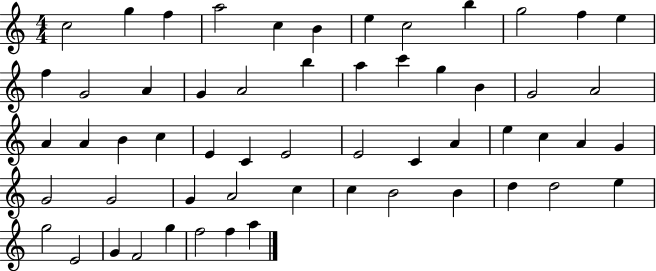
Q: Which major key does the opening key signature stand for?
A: C major